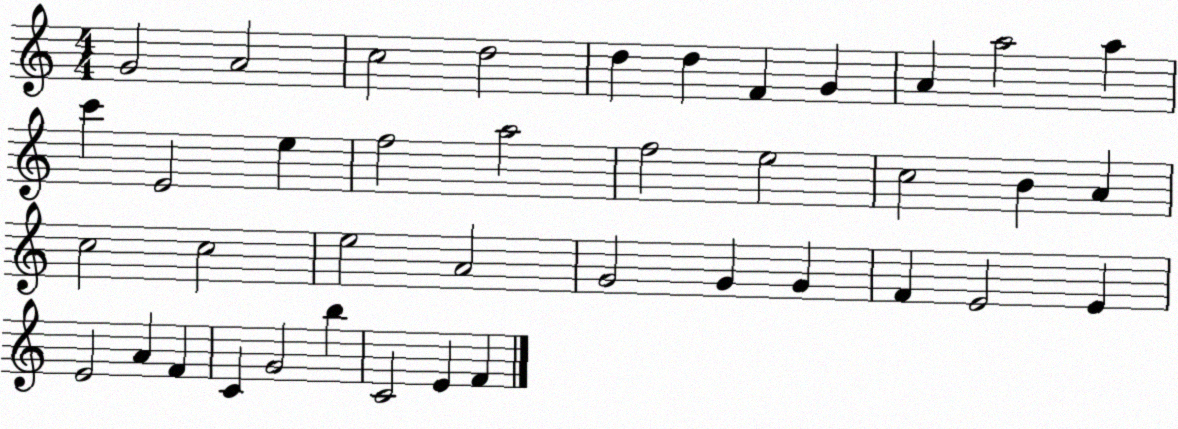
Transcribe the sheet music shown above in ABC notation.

X:1
T:
M:4/4
L:1/8
K:C
G4 A4 | c4 d4 | d2 d2 F2 G2 | A2 a4 a2 |
c'2 E4 e2 | f4 a4 | f4 e4 | c4 B2 A2 |
c4 c4 | e4 A4 | G4 G2 G2 | F2 E4 E2 |
E4 A2 F2 | C2 G4 b2 | C4 E2 F2 |]